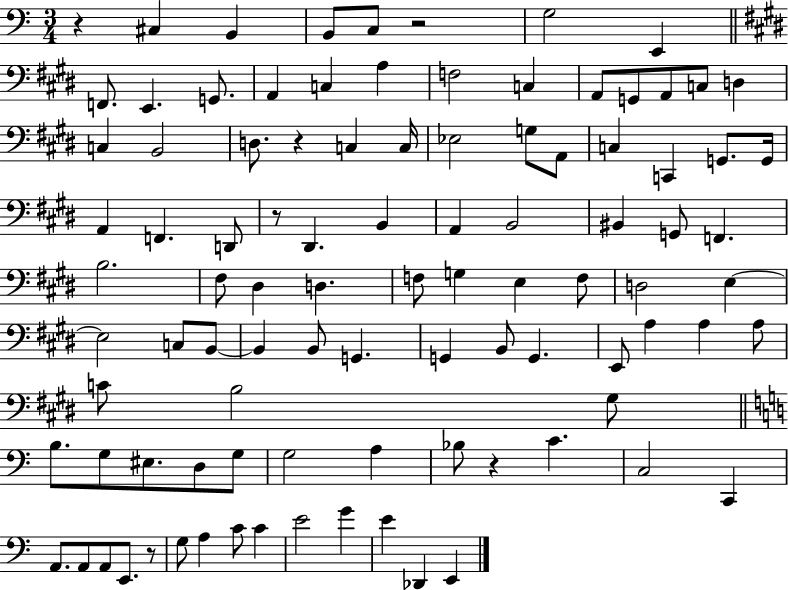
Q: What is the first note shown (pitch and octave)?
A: C#3